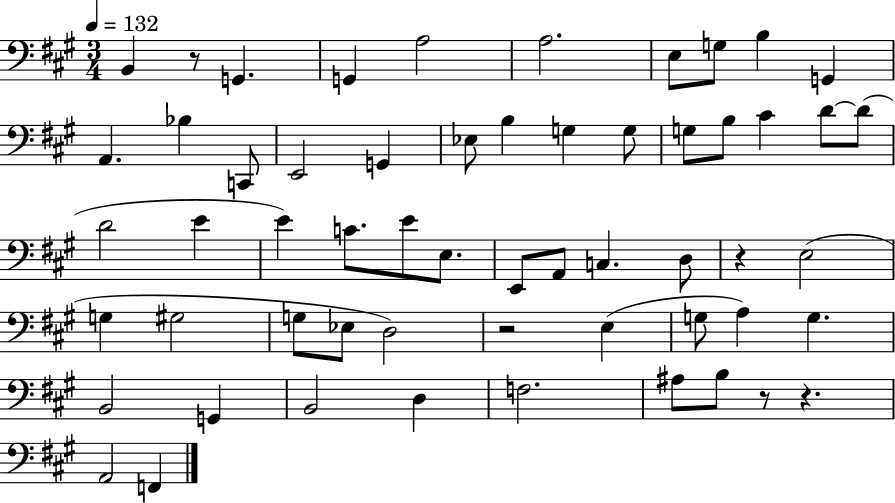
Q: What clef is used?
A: bass